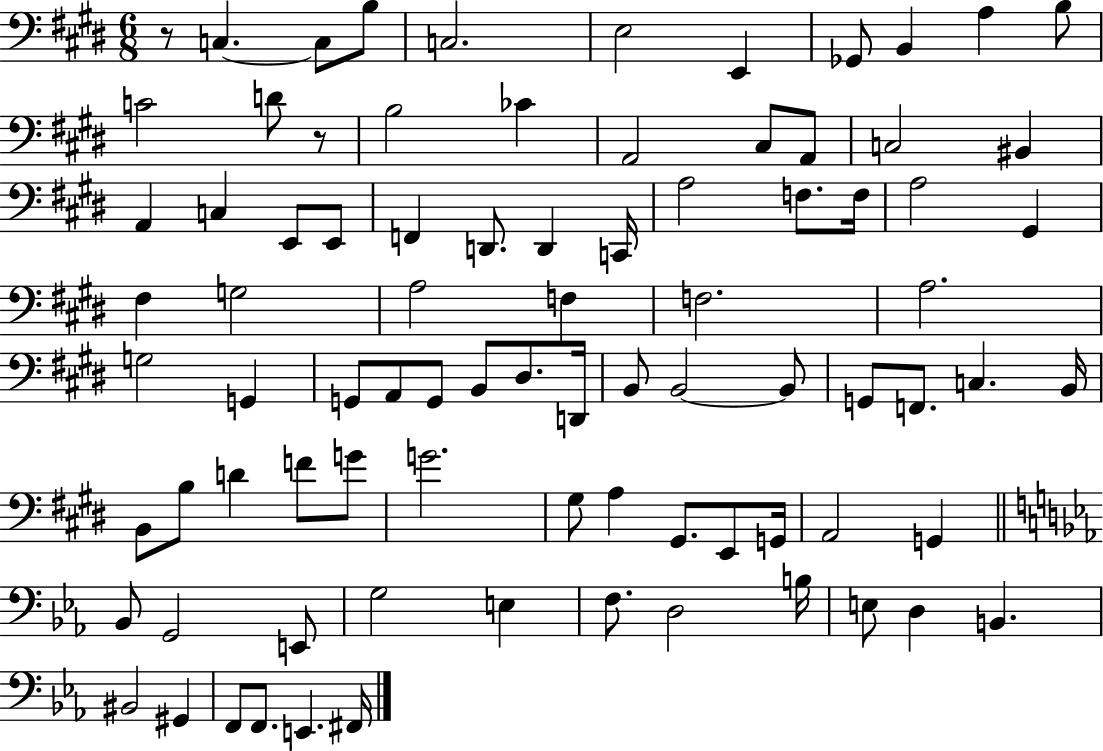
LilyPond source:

{
  \clef bass
  \numericTimeSignature
  \time 6/8
  \key e \major
  r8 c4.~ c8 b8 | c2. | e2 e,4 | ges,8 b,4 a4 b8 | \break c'2 d'8 r8 | b2 ces'4 | a,2 cis8 a,8 | c2 bis,4 | \break a,4 c4 e,8 e,8 | f,4 d,8. d,4 c,16 | a2 f8. f16 | a2 gis,4 | \break fis4 g2 | a2 f4 | f2. | a2. | \break g2 g,4 | g,8 a,8 g,8 b,8 dis8. d,16 | b,8 b,2~ b,8 | g,8 f,8. c4. b,16 | \break b,8 b8 d'4 f'8 g'8 | g'2. | gis8 a4 gis,8. e,8 g,16 | a,2 g,4 | \break \bar "||" \break \key c \minor bes,8 g,2 e,8 | g2 e4 | f8. d2 b16 | e8 d4 b,4. | \break bis,2 gis,4 | f,8 f,8. e,4. fis,16 | \bar "|."
}